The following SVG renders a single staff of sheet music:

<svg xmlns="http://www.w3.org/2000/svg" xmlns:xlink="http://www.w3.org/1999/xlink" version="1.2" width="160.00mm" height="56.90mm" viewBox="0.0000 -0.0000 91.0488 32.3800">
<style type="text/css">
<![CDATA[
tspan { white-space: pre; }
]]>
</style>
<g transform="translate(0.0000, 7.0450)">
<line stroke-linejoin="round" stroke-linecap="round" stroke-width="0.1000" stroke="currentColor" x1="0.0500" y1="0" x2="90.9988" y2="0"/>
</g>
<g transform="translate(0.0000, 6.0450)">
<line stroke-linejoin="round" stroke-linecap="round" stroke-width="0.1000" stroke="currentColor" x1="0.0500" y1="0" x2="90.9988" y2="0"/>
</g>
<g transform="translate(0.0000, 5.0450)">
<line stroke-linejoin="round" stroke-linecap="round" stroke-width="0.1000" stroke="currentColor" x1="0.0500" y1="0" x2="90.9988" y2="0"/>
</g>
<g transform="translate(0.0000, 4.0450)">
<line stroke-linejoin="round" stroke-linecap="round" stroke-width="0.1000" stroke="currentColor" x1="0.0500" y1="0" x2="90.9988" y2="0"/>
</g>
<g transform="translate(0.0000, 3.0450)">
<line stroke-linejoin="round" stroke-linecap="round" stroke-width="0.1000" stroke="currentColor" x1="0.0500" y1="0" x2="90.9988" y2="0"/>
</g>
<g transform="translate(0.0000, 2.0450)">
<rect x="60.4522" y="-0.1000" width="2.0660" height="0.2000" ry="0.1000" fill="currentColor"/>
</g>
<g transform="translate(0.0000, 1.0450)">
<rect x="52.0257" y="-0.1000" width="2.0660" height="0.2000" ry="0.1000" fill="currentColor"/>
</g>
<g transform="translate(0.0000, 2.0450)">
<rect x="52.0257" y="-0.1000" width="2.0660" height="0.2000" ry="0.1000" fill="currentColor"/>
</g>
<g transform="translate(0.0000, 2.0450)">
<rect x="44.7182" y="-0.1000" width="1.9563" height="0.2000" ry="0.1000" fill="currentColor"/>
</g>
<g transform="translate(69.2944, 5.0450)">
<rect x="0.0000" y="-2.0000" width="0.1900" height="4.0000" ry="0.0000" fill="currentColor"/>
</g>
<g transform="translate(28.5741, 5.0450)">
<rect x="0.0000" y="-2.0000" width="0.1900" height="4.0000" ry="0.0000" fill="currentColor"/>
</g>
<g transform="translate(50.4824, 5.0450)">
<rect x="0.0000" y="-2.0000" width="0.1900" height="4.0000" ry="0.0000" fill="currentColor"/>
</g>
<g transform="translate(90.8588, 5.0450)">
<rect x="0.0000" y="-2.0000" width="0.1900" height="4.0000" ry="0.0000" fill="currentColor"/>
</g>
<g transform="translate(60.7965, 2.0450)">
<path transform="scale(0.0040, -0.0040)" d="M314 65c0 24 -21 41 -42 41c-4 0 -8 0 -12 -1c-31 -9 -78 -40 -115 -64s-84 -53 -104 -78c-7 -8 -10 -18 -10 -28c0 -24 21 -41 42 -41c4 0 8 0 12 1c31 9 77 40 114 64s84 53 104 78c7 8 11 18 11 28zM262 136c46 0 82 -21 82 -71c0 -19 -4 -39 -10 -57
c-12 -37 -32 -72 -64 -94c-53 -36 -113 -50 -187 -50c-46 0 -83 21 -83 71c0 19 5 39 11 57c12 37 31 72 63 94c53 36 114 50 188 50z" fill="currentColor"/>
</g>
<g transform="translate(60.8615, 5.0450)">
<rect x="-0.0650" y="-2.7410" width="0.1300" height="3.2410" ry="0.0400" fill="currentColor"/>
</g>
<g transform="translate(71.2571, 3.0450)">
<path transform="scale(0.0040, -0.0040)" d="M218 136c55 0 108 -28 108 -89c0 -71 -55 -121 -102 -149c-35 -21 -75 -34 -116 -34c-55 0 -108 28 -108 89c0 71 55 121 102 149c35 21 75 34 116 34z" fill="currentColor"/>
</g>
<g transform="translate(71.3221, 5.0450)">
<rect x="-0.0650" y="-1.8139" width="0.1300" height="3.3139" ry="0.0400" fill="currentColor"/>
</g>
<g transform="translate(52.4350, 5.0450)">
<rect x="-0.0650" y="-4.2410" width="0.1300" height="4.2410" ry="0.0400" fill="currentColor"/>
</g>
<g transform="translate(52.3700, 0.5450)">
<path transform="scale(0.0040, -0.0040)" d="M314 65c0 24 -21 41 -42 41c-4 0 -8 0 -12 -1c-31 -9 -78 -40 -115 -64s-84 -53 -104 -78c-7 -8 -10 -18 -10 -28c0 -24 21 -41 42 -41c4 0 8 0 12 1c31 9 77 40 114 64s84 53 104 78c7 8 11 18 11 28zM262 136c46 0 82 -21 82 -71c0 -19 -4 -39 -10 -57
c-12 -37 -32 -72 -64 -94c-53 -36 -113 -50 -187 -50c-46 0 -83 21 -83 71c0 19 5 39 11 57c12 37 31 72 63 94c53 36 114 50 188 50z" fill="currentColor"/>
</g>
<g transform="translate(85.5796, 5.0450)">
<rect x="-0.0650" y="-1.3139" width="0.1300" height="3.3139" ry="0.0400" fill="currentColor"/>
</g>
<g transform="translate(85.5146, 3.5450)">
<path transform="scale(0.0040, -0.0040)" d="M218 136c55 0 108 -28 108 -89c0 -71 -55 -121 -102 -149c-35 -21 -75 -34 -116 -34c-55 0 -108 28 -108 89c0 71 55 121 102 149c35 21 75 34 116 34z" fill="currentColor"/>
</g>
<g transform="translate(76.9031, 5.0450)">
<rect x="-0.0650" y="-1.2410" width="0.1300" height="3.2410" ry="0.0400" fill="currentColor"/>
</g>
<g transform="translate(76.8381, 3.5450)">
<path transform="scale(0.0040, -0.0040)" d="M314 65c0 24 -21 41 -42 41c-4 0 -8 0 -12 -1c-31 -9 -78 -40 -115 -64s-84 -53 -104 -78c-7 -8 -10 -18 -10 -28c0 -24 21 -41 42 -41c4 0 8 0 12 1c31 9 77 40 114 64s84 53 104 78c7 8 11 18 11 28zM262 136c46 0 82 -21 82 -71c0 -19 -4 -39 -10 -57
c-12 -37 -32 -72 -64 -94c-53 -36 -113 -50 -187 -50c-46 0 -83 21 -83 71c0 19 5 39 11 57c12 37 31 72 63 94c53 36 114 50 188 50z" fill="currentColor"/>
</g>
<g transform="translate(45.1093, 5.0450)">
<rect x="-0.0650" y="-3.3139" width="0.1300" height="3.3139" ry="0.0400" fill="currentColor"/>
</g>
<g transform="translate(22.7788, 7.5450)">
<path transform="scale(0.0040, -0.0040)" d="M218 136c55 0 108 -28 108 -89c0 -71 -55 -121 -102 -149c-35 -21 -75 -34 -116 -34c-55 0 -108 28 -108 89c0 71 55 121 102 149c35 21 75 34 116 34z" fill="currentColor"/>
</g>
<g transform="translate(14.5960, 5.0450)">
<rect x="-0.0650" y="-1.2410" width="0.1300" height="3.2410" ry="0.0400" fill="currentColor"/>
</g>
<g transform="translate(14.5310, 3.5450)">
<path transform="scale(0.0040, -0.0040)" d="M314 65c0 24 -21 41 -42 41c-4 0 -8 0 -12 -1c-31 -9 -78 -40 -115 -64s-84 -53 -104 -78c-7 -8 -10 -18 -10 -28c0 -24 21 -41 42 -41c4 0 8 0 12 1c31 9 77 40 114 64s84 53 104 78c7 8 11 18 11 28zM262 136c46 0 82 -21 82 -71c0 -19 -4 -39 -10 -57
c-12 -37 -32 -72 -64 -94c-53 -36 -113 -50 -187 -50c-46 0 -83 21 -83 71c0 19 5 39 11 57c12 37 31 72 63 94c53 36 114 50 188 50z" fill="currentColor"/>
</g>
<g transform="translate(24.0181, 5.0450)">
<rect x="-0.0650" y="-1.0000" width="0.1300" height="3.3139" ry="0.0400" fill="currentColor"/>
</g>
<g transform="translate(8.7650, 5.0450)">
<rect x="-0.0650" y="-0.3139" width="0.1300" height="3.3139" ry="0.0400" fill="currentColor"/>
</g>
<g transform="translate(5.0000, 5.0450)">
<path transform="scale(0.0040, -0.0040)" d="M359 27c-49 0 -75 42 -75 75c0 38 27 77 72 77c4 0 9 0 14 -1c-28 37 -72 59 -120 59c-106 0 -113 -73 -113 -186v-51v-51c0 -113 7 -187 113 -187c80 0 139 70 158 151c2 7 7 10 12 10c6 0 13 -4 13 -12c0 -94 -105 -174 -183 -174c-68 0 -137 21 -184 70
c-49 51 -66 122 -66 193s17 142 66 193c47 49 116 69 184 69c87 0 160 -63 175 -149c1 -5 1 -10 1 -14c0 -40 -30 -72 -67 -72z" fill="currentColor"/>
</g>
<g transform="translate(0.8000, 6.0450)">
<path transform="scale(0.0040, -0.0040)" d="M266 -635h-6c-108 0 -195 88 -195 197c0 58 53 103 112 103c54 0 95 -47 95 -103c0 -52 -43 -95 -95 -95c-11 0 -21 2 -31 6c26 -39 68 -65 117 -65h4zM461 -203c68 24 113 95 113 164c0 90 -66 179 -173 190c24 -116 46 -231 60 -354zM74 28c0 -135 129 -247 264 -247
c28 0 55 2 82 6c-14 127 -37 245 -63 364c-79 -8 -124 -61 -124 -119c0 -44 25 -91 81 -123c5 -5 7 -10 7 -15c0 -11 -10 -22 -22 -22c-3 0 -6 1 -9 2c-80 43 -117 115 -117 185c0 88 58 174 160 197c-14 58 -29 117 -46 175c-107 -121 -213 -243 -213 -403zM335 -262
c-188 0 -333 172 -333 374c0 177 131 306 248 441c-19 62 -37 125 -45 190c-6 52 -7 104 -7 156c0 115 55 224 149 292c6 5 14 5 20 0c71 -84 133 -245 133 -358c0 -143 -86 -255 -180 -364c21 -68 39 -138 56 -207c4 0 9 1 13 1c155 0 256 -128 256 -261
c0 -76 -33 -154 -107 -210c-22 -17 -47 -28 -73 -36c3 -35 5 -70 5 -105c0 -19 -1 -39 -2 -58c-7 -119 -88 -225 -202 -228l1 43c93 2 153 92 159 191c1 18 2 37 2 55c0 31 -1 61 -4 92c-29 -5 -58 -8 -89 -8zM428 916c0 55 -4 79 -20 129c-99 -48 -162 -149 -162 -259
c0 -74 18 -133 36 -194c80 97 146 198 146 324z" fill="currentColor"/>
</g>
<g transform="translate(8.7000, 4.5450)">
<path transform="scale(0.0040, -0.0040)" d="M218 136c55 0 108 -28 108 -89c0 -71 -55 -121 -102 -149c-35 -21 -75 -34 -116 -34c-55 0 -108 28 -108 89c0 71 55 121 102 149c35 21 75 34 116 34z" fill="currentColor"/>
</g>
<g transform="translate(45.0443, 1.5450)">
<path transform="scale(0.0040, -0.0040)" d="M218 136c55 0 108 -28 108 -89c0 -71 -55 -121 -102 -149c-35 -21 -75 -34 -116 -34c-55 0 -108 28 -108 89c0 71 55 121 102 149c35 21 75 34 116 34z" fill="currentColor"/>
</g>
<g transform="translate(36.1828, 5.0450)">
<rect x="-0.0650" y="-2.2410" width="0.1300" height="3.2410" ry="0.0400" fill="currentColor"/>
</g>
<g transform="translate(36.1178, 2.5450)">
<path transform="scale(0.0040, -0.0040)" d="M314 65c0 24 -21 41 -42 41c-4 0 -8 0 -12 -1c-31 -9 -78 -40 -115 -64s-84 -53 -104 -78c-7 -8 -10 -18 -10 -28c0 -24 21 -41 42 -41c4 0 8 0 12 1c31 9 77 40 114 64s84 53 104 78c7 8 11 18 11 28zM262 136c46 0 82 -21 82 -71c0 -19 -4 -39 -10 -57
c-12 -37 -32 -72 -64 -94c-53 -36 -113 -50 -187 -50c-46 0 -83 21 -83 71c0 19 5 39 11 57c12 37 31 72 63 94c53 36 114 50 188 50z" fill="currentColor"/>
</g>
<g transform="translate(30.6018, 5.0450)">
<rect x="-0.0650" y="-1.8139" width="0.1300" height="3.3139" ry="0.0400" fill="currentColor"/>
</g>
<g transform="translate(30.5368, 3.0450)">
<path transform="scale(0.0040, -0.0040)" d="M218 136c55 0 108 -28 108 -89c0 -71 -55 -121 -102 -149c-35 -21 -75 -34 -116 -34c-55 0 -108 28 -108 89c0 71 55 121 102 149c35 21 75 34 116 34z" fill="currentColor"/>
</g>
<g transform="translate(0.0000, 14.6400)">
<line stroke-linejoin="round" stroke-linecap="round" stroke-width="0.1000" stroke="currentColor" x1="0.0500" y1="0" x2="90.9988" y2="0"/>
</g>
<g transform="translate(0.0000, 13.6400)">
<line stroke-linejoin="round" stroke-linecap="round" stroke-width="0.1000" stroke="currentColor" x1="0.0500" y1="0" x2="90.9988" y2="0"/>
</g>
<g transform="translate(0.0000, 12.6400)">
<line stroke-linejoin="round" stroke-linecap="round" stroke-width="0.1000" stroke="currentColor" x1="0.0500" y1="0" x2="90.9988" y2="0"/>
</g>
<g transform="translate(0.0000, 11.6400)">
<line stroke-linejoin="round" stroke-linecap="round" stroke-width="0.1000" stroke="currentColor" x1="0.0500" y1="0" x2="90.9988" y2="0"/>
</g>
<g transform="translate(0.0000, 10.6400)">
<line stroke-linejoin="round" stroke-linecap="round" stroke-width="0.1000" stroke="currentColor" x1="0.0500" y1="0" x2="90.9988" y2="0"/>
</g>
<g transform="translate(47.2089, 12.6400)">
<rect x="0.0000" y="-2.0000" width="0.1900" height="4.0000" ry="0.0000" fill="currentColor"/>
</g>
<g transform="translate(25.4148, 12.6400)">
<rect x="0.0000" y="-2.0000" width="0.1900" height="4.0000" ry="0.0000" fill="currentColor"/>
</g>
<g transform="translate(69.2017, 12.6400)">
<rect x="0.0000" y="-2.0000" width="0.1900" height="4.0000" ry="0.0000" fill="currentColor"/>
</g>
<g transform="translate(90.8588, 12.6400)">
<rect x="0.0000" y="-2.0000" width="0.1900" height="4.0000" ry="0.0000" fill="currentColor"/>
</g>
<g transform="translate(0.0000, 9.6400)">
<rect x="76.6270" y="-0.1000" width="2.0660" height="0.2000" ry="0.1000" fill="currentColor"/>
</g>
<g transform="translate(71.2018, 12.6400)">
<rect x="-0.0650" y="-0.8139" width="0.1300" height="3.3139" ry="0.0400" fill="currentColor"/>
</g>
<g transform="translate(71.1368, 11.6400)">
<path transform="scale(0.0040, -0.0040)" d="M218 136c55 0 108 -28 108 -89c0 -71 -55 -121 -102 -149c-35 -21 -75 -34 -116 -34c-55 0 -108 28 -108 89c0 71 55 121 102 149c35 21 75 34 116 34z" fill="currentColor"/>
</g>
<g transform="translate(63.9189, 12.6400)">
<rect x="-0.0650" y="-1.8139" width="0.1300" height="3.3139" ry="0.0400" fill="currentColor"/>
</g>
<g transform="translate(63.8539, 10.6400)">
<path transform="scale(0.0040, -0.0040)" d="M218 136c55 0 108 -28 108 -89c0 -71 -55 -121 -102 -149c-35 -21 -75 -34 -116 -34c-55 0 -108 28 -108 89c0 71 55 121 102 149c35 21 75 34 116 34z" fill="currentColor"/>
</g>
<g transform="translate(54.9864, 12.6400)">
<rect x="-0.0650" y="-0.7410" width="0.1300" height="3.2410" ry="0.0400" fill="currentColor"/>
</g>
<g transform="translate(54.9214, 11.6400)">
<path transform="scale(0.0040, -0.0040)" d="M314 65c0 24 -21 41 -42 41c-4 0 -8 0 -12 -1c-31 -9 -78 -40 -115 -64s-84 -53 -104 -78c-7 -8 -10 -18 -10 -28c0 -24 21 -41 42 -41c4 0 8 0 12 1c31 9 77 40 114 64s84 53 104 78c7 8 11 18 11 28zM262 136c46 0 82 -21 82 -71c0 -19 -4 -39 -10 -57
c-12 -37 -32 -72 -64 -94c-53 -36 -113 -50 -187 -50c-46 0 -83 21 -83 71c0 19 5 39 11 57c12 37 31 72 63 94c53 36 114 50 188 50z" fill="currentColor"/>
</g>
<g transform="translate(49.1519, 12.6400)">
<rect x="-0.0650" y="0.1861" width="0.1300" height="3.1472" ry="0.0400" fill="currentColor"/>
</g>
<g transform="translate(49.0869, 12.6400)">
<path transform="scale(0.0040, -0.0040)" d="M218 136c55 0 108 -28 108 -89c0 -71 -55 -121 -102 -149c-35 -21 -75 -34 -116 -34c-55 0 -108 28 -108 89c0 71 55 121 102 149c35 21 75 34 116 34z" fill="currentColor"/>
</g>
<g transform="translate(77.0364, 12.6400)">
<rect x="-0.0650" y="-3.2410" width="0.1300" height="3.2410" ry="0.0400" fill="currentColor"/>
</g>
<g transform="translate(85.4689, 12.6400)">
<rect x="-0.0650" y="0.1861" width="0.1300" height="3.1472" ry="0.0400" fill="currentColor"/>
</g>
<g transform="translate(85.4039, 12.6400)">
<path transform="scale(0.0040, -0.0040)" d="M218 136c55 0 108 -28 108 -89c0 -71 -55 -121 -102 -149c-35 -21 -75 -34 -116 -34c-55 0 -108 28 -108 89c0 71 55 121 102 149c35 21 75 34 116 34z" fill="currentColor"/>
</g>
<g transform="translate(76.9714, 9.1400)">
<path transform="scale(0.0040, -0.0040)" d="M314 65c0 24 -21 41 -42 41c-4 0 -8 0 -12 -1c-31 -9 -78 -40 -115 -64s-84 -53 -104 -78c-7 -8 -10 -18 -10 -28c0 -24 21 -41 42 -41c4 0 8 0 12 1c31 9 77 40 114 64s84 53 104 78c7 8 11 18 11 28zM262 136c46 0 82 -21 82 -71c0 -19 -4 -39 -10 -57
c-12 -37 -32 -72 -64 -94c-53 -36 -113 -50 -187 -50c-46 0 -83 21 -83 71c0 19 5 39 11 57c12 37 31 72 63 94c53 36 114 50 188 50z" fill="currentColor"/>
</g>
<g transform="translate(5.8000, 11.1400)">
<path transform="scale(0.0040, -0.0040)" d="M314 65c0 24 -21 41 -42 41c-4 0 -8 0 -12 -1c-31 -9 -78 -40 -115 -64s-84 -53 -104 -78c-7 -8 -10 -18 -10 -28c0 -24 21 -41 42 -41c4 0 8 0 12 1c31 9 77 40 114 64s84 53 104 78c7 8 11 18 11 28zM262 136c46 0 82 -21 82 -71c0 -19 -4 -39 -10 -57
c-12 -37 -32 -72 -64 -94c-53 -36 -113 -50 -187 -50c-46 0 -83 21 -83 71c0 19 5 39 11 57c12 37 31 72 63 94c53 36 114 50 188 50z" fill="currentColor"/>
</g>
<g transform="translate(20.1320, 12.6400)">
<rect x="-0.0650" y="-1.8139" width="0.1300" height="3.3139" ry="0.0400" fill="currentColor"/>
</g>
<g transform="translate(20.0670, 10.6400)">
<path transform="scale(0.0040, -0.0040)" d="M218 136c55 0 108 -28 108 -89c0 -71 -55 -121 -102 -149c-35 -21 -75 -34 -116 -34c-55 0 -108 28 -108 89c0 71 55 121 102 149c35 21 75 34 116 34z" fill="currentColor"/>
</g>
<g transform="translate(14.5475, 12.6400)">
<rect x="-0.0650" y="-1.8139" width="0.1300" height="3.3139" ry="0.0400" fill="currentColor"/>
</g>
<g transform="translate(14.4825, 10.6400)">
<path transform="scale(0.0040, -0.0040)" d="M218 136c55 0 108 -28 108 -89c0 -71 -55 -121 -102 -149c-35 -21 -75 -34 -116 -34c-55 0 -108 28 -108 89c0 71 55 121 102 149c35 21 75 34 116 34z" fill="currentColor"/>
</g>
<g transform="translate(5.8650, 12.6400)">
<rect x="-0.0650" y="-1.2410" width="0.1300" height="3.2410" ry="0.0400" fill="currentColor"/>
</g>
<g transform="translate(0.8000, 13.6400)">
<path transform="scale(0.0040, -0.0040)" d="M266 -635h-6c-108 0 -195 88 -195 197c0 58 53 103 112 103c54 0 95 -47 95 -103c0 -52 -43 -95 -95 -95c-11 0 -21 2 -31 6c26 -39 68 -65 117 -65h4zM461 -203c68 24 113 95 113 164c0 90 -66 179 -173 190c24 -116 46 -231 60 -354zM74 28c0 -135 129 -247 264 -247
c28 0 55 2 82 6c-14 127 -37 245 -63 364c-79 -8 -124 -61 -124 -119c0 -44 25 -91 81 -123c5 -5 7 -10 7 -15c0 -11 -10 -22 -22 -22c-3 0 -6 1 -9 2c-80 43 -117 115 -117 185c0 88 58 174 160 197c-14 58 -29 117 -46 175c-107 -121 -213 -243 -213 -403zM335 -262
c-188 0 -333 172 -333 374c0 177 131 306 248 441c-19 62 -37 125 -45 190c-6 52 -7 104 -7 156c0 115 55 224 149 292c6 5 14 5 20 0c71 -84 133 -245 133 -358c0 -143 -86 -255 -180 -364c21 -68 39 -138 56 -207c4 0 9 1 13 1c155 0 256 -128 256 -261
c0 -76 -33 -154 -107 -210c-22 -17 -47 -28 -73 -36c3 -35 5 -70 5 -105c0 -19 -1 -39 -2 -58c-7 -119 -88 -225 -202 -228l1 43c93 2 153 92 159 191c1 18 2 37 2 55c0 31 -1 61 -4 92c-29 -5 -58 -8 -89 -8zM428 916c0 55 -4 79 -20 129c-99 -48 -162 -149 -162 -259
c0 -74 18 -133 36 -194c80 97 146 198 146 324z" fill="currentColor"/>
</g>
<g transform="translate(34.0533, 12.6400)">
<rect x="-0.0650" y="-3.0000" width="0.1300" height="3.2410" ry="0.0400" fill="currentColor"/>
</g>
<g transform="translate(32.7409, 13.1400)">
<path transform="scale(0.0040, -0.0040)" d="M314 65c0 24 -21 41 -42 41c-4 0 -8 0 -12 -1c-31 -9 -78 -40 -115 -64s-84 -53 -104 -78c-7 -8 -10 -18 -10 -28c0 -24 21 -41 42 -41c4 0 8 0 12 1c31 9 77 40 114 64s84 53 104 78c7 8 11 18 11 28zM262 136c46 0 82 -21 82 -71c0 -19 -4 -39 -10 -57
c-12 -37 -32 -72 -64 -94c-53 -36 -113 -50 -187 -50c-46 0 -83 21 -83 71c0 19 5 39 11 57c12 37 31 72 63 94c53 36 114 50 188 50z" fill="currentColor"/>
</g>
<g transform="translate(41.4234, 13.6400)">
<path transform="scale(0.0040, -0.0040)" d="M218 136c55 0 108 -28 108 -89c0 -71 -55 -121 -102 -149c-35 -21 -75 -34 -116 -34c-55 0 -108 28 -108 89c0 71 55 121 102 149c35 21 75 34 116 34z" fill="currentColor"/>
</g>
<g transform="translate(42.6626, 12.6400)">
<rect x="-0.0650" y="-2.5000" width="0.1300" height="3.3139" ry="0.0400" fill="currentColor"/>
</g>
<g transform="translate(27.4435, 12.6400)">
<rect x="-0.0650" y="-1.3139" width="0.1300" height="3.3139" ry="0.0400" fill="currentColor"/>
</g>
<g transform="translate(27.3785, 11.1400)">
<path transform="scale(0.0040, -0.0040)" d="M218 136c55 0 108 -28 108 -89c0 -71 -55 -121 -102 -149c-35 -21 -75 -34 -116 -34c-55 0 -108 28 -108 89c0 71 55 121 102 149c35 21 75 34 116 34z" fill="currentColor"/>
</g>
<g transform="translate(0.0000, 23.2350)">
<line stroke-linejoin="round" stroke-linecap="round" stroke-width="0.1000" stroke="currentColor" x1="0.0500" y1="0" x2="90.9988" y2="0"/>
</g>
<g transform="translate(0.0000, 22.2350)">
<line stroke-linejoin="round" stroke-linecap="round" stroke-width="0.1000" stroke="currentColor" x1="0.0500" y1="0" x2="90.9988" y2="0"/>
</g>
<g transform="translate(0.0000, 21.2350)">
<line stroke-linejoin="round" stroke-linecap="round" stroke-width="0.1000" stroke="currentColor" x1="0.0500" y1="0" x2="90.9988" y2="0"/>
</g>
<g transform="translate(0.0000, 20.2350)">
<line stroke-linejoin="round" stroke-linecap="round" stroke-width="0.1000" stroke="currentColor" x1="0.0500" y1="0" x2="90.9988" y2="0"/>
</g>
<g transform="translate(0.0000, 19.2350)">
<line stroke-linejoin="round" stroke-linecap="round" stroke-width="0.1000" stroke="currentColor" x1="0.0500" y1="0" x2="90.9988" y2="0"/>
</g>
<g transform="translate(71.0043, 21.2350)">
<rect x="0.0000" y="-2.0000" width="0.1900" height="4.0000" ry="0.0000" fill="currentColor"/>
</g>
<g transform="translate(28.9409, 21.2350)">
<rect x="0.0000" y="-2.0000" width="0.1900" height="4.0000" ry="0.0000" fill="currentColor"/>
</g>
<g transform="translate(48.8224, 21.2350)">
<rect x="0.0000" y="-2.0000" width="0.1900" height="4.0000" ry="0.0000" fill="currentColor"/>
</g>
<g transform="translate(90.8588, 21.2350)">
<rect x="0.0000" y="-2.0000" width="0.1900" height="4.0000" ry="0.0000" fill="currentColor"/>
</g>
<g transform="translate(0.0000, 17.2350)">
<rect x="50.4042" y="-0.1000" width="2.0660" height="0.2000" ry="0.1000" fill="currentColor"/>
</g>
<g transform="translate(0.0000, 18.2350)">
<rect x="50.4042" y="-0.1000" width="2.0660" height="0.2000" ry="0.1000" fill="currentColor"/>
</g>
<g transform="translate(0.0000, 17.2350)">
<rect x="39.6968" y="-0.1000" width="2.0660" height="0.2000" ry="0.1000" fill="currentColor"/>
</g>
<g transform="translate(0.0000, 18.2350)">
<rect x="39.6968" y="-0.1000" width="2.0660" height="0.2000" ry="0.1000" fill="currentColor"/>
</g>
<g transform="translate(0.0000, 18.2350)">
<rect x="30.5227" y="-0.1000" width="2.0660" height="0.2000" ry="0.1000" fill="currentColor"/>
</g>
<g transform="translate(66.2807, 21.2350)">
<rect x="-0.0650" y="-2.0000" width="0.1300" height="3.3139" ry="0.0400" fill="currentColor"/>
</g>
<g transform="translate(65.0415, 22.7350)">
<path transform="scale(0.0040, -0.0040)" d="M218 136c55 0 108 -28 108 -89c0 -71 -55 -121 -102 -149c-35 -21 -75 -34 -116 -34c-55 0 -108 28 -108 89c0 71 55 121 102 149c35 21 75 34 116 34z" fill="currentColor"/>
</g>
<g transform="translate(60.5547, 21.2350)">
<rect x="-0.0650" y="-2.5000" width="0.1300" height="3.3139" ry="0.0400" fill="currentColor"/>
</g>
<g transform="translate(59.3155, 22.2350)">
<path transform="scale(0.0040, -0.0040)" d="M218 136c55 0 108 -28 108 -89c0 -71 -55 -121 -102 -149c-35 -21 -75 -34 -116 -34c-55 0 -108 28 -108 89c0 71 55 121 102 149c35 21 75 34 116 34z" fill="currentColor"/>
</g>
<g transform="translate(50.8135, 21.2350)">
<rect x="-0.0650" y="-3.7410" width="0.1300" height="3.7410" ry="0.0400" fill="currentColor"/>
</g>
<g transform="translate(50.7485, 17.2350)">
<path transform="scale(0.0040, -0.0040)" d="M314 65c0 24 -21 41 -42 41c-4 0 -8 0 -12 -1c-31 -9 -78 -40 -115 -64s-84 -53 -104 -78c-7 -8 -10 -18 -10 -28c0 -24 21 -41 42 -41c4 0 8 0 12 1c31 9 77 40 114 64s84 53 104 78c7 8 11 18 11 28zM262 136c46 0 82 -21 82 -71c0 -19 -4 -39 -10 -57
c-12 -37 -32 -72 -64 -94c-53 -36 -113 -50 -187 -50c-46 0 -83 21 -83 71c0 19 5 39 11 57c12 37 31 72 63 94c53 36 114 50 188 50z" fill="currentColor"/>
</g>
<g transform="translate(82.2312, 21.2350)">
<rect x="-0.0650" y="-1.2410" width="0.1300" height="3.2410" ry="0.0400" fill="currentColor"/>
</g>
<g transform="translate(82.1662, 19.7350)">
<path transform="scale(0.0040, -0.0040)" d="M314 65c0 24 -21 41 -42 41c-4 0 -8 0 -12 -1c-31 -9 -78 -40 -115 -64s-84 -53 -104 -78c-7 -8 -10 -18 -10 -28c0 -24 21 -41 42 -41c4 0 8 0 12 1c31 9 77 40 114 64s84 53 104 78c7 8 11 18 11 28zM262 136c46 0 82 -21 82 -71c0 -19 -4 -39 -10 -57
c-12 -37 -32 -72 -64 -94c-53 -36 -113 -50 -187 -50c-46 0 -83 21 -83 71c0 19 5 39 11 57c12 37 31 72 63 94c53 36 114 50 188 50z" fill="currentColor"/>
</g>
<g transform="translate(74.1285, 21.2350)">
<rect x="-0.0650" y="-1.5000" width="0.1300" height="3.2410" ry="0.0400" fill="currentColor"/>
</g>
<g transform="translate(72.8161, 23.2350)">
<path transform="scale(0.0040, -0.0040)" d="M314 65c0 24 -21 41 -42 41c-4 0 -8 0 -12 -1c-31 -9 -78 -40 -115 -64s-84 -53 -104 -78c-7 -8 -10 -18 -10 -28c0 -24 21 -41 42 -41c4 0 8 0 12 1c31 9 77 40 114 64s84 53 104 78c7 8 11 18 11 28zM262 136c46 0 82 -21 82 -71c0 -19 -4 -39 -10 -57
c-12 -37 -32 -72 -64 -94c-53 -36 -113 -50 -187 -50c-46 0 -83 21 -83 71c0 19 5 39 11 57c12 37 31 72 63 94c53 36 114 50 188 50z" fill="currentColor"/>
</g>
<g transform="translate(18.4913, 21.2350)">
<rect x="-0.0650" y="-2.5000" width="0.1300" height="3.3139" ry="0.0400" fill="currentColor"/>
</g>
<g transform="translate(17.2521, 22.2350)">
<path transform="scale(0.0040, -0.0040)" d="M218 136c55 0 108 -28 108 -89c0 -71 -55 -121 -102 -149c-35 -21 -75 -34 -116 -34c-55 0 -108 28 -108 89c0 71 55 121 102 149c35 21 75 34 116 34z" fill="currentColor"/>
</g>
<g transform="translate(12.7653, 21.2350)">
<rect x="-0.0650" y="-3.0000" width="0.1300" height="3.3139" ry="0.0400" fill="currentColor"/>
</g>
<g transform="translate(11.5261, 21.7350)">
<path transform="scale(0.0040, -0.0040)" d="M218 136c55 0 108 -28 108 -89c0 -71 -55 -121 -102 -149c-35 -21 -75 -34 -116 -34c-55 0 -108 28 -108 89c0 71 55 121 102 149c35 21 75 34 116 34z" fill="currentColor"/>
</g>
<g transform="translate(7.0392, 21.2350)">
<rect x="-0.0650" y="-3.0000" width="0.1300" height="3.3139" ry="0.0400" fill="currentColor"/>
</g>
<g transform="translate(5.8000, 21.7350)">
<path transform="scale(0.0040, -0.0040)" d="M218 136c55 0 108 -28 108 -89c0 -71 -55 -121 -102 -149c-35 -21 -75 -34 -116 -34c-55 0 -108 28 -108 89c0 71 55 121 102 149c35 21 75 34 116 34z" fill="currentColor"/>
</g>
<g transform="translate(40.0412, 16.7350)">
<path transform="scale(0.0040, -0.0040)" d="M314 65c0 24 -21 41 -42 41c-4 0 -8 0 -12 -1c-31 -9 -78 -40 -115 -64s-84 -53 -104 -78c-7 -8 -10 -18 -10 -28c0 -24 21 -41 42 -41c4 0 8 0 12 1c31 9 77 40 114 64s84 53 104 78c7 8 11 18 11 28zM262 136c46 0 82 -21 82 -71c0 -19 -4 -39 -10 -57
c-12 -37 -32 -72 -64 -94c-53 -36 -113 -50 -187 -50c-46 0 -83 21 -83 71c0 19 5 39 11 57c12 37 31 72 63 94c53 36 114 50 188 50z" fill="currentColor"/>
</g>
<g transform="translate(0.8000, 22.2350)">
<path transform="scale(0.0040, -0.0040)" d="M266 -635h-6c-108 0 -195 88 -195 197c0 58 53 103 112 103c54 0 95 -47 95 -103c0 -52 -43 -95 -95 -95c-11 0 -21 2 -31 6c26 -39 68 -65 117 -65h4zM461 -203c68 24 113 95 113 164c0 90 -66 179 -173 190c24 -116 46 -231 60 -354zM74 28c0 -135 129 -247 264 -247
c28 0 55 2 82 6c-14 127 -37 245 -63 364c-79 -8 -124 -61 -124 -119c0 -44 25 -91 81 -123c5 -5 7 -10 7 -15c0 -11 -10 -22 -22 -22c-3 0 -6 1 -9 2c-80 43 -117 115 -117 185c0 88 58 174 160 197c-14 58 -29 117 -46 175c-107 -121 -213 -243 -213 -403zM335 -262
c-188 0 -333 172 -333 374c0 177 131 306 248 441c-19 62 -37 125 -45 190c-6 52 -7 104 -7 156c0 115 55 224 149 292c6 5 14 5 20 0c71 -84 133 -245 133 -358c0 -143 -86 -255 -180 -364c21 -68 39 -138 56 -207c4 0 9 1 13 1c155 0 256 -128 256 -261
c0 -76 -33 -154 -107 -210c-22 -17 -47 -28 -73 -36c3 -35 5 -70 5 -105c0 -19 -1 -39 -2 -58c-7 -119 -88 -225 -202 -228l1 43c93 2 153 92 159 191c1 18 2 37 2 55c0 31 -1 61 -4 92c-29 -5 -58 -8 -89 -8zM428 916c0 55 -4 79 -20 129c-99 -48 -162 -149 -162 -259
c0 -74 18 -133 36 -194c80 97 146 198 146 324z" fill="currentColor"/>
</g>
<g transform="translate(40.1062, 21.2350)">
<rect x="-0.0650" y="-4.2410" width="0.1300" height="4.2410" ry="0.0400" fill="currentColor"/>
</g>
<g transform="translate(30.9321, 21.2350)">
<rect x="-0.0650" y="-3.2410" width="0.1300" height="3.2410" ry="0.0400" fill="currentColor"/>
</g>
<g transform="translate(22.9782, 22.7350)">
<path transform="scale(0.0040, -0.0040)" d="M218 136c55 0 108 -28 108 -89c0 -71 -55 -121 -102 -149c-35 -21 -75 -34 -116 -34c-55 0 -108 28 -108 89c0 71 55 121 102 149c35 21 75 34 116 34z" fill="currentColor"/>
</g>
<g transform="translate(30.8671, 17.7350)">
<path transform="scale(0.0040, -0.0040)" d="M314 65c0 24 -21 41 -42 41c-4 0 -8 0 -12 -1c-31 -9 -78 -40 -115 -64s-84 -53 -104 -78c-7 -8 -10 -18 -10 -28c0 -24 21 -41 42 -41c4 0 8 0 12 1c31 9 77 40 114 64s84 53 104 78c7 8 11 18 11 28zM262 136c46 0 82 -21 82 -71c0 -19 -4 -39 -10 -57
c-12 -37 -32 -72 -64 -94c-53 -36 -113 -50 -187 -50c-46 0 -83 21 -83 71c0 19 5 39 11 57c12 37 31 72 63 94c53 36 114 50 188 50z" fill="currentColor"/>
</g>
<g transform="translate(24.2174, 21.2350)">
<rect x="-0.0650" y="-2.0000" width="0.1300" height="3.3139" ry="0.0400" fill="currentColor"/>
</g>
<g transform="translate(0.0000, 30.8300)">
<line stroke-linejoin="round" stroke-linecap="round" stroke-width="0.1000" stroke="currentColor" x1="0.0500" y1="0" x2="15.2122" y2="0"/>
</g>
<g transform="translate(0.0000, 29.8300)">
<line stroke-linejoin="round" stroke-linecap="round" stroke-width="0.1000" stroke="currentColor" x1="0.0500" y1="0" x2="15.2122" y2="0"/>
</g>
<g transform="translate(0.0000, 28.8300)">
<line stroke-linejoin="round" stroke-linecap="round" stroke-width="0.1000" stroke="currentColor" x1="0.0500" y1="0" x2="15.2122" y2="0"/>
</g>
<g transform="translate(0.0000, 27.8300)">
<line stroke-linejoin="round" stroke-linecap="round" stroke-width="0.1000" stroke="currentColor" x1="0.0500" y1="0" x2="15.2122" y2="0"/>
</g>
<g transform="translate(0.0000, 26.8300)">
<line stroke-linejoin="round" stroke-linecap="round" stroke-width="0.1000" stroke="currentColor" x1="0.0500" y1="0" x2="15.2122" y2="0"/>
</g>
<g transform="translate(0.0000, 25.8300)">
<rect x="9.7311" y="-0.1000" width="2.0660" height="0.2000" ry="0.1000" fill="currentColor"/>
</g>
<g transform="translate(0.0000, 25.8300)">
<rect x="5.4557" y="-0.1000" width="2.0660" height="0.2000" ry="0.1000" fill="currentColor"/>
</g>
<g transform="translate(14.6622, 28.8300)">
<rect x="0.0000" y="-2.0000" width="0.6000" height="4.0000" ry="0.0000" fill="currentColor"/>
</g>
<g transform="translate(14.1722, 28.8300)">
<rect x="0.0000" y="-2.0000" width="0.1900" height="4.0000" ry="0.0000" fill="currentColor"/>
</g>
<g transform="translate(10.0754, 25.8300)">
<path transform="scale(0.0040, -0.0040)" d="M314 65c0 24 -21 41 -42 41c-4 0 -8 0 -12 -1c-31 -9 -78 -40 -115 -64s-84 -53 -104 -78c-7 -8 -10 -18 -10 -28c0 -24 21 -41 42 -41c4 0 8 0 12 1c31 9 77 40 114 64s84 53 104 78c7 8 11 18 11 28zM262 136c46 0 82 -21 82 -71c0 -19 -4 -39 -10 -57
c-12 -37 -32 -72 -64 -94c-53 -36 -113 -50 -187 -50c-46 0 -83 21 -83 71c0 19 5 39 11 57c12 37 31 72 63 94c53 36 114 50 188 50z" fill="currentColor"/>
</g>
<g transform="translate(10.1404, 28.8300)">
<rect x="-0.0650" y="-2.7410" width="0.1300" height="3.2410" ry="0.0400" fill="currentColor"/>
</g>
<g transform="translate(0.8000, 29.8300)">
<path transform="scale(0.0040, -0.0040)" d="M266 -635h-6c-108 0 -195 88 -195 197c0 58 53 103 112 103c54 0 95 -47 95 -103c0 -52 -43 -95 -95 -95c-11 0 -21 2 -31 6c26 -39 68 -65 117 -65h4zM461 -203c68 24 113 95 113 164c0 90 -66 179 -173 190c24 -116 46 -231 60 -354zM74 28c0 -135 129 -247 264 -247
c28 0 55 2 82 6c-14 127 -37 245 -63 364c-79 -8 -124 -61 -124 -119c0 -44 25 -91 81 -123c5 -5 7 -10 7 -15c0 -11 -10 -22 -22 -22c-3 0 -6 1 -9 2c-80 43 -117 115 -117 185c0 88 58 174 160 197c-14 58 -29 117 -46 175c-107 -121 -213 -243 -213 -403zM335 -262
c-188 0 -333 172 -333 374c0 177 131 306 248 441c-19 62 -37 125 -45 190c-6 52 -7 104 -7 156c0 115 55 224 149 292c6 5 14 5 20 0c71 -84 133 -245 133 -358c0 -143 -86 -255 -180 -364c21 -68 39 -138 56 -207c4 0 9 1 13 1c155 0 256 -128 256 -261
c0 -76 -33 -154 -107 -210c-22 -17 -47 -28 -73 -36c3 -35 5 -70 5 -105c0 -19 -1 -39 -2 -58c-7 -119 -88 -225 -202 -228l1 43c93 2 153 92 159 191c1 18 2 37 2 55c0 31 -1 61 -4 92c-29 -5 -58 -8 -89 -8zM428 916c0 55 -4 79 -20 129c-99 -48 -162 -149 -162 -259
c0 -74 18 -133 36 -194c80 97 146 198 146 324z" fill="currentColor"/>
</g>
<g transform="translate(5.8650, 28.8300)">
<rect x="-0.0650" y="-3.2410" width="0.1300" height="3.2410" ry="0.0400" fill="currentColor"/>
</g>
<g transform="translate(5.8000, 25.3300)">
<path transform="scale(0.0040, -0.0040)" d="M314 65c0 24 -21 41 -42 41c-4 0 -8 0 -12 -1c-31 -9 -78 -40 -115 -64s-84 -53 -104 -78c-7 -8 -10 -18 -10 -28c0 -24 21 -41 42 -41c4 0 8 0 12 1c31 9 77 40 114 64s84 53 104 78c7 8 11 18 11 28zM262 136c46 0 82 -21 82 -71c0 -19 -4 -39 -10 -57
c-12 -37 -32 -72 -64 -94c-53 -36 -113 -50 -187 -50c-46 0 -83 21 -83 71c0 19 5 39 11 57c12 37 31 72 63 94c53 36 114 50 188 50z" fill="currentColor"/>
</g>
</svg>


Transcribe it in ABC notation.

X:1
T:
M:C
L:1/8
K:C
c2 e4 D2 | f2 g4 b2 | d'4 a4 | f2 e4 e2 |
e4 f2 f2 | e2 A4 G2 | B2 d4 f2 | d2 b4 B2 |
A2 A2 G2 F2 | b4 d'4 | c'4 G2 F2 | E4 e4 |
b4 a4 |]